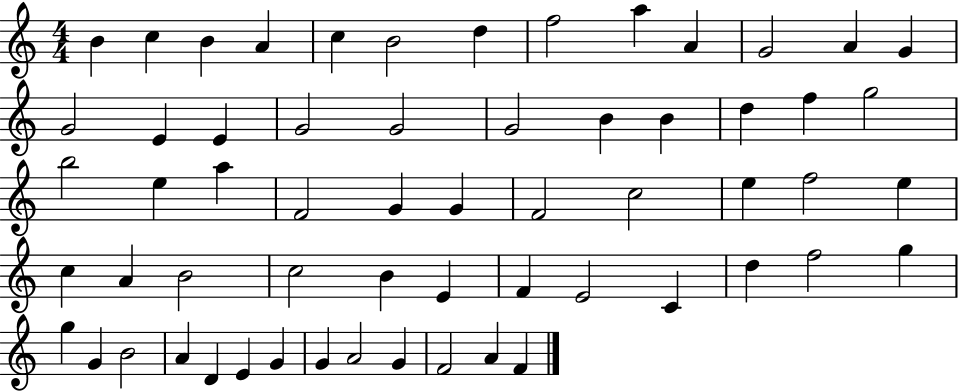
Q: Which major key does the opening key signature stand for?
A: C major